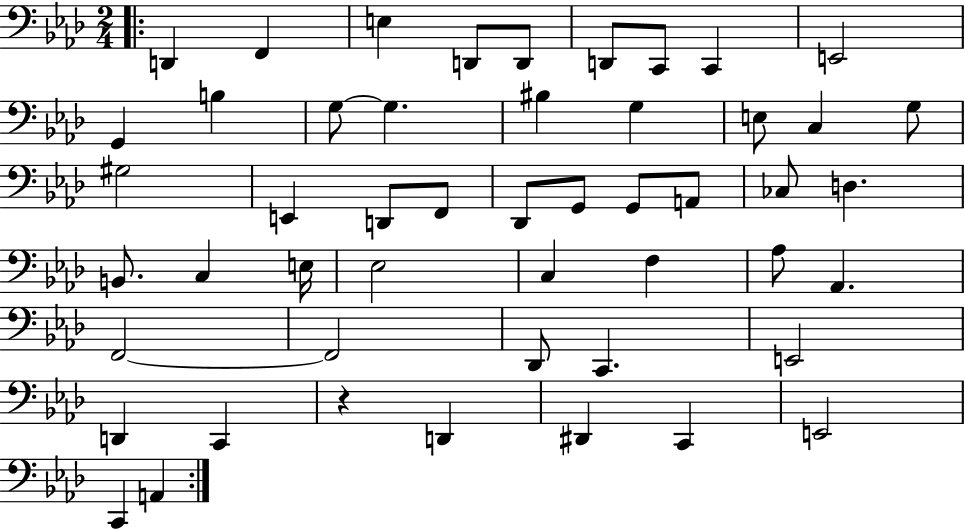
{
  \clef bass
  \numericTimeSignature
  \time 2/4
  \key aes \major
  \repeat volta 2 { \bar ".|:" d,4 f,4 | e4 d,8 d,8 | d,8 c,8 c,4 | e,2 | \break g,4 b4 | g8~ g4. | bis4 g4 | e8 c4 g8 | \break gis2 | e,4 d,8 f,8 | des,8 g,8 g,8 a,8 | ces8 d4. | \break b,8. c4 e16 | ees2 | c4 f4 | aes8 aes,4. | \break f,2~ | f,2 | des,8 c,4. | e,2 | \break d,4 c,4 | r4 d,4 | dis,4 c,4 | e,2 | \break c,4 a,4 | }
}